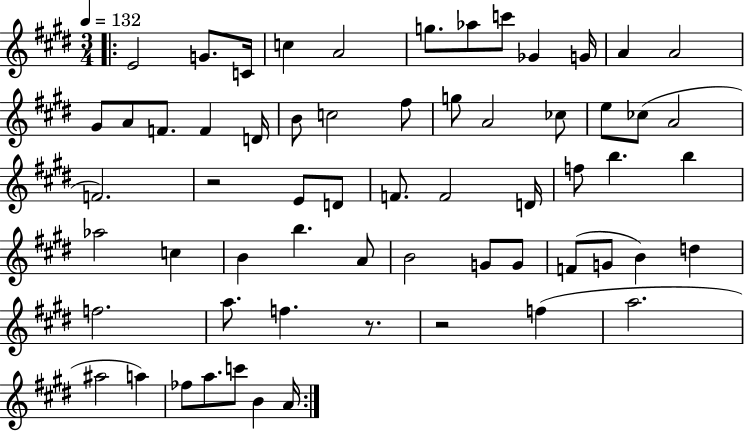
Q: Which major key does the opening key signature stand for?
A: E major